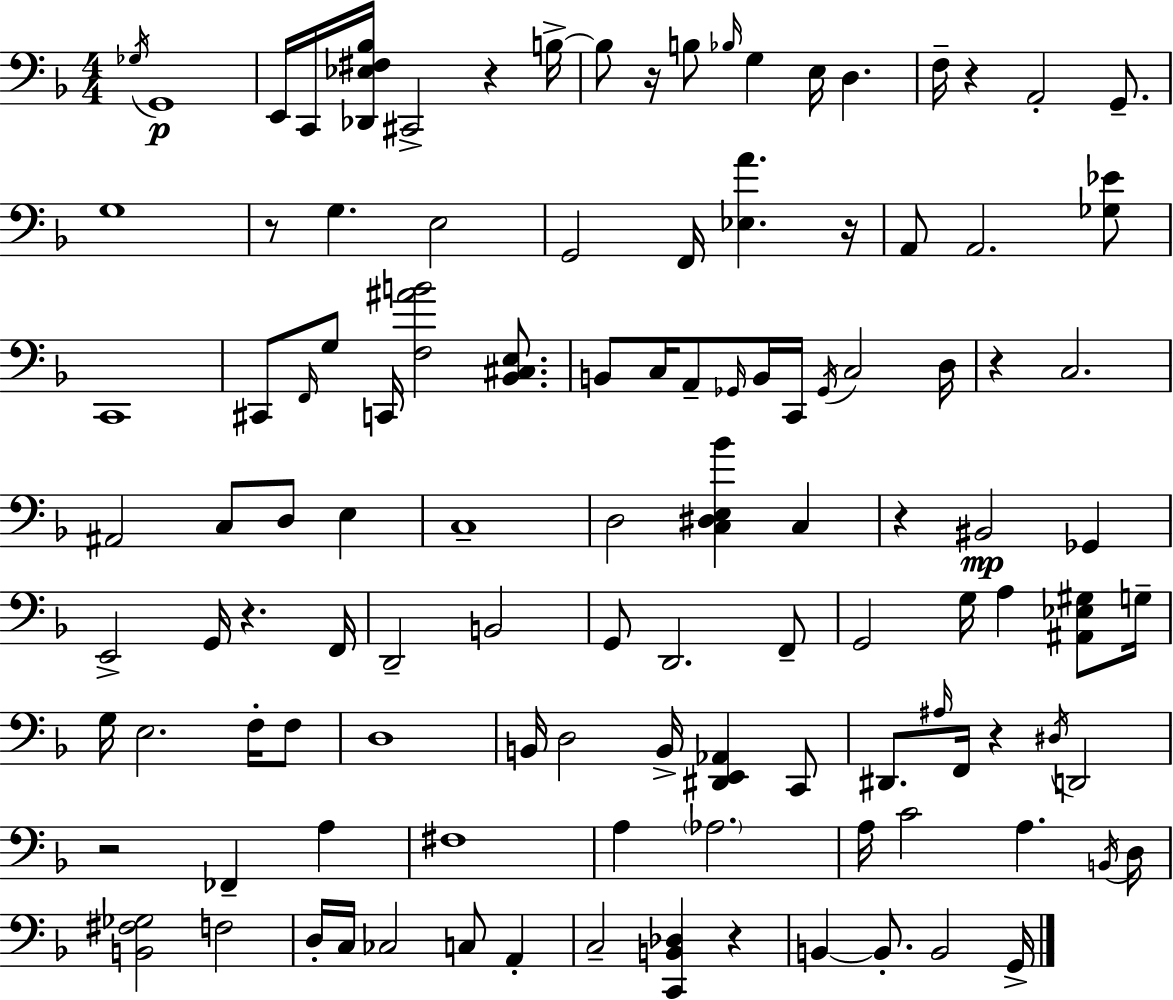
{
  \clef bass
  \numericTimeSignature
  \time 4/4
  \key d \minor
  \acciaccatura { ges16 }\p g,1 | e,16 c,16 <des, ees fis bes>16 cis,2-> r4 b16->~ | b8 r16 b8 \grace { bes16 } g4 e16 d4. | f16-- r4 a,2-. g,8.-- | \break g1 | r8 g4. e2 | g,2 f,16 <ees a'>4. r16 | a,8 a,2. <ges ees'>8 | \break c,1 | cis,8 \grace { f,16 } g8 c,16 <f ais' b'>2 <bes, cis e>8. | b,8 c16 a,8-- \grace { ges,16 } b,16 c,16 \acciaccatura { ges,16 } c2 d16 | r4 c2. | \break ais,2 c8 d8 e4 | c1-- | d2 <c dis e bes'>4 c4 | r4 bis,2\mp ges,4 | \break e,2-> g,16 r4. f,16 | d,2-- b,2 | g,8 d,2. f,8-- | g,2 g16 a4 <ais, ees gis>8 g16-- | \break g16 e2. f16-. f8 | d1 | b,16 d2 b,16-> <dis, e, aes,>4 c,8 | dis,8. \grace { ais16 } f,16 r4 \acciaccatura { dis16 } d,2 | \break r2 fes,4-- a4 | fis1 | a4 \parenthesize aes2. | a16 c'2 a4. \acciaccatura { b,16 } d16 | \break <b, fis ges>2 f2 | d16-. c16 ces2 c8 a,4-. | c2-- <c, b, des>4 r4 | b,4~ b,8.-. b,2 g,16-> | \break \bar "|."
}